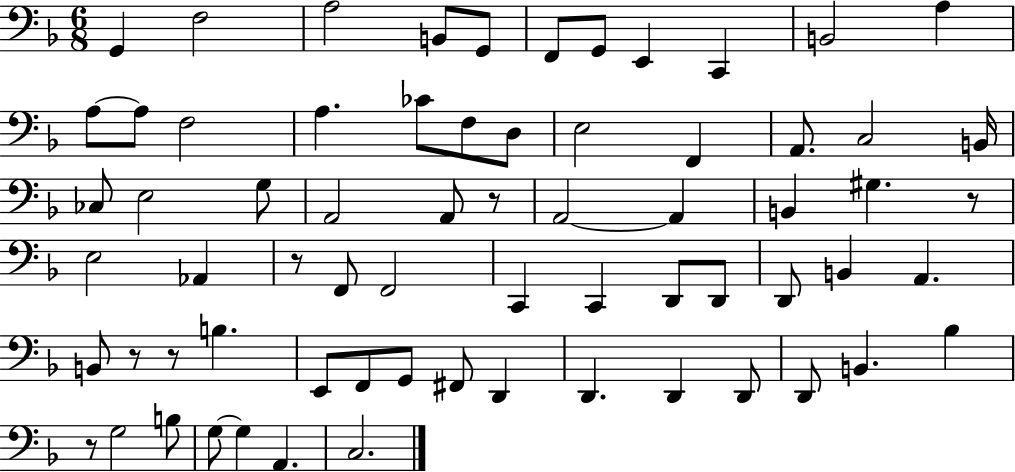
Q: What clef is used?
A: bass